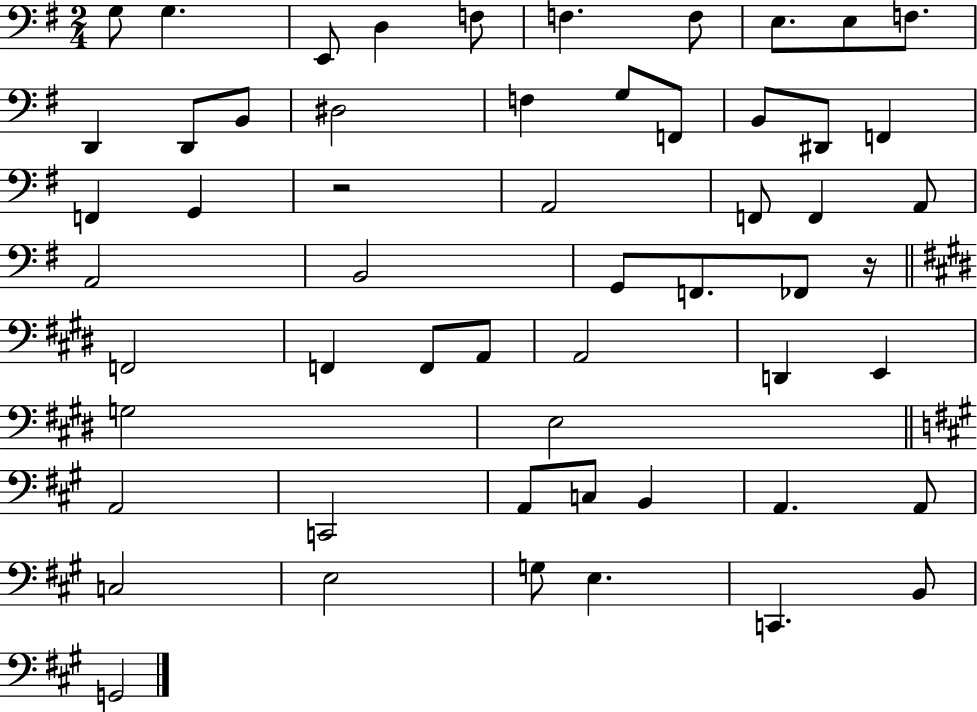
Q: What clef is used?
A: bass